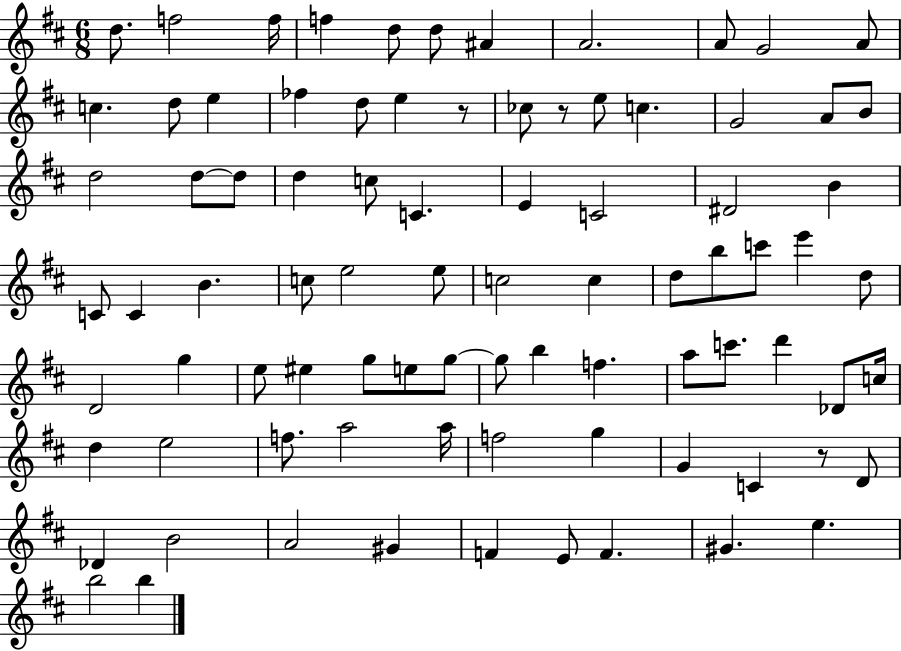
{
  \clef treble
  \numericTimeSignature
  \time 6/8
  \key d \major
  d''8. f''2 f''16 | f''4 d''8 d''8 ais'4 | a'2. | a'8 g'2 a'8 | \break c''4. d''8 e''4 | fes''4 d''8 e''4 r8 | ces''8 r8 e''8 c''4. | g'2 a'8 b'8 | \break d''2 d''8~ d''8 | d''4 c''8 c'4. | e'4 c'2 | dis'2 b'4 | \break c'8 c'4 b'4. | c''8 e''2 e''8 | c''2 c''4 | d''8 b''8 c'''8 e'''4 d''8 | \break d'2 g''4 | e''8 eis''4 g''8 e''8 g''8~ | g''8 b''4 f''4. | a''8 c'''8. d'''4 des'8 c''16 | \break d''4 e''2 | f''8. a''2 a''16 | f''2 g''4 | g'4 c'4 r8 d'8 | \break des'4 b'2 | a'2 gis'4 | f'4 e'8 f'4. | gis'4. e''4. | \break b''2 b''4 | \bar "|."
}